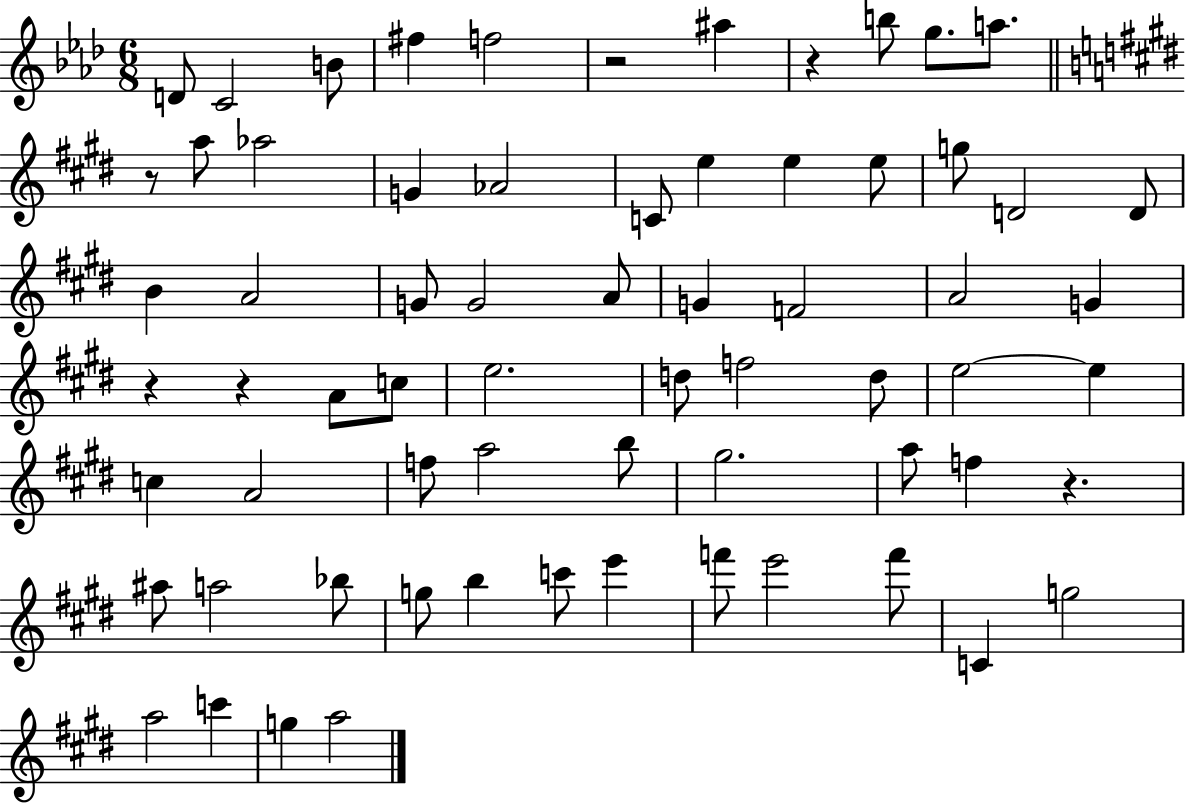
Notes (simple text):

D4/e C4/h B4/e F#5/q F5/h R/h A#5/q R/q B5/e G5/e. A5/e. R/e A5/e Ab5/h G4/q Ab4/h C4/e E5/q E5/q E5/e G5/e D4/h D4/e B4/q A4/h G4/e G4/h A4/e G4/q F4/h A4/h G4/q R/q R/q A4/e C5/e E5/h. D5/e F5/h D5/e E5/h E5/q C5/q A4/h F5/e A5/h B5/e G#5/h. A5/e F5/q R/q. A#5/e A5/h Bb5/e G5/e B5/q C6/e E6/q F6/e E6/h F6/e C4/q G5/h A5/h C6/q G5/q A5/h